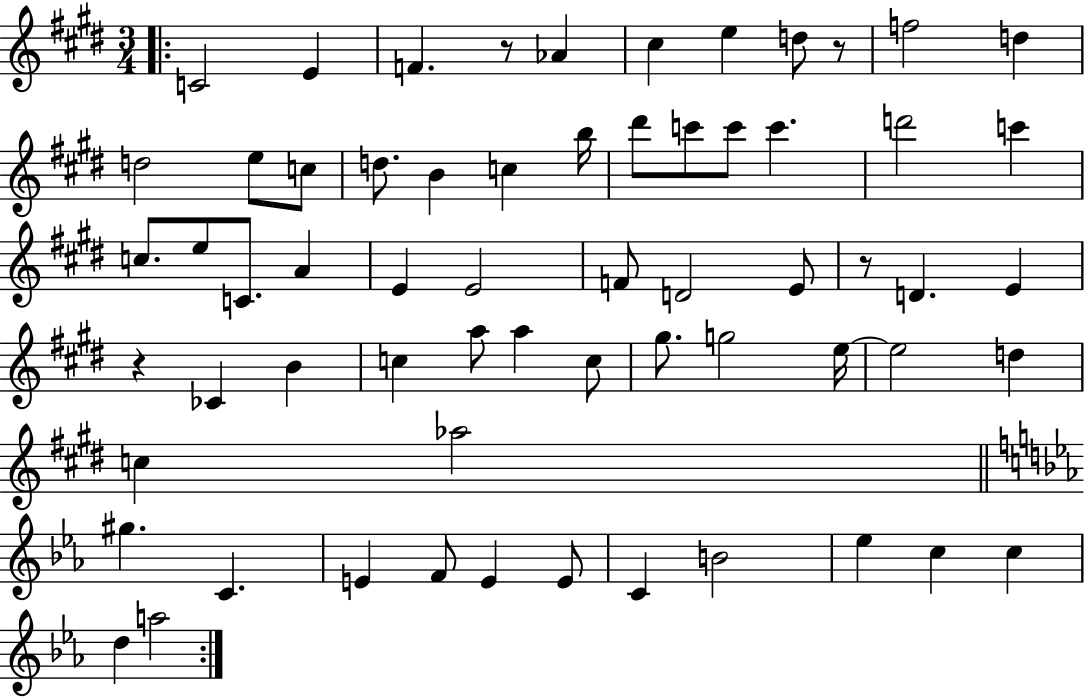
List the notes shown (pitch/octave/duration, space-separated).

C4/h E4/q F4/q. R/e Ab4/q C#5/q E5/q D5/e R/e F5/h D5/q D5/h E5/e C5/e D5/e. B4/q C5/q B5/s D#6/e C6/e C6/e C6/q. D6/h C6/q C5/e. E5/e C4/e. A4/q E4/q E4/h F4/e D4/h E4/e R/e D4/q. E4/q R/q Cb4/q B4/q C5/q A5/e A5/q C5/e G#5/e. G5/h E5/s E5/h D5/q C5/q Ab5/h G#5/q. C4/q. E4/q F4/e E4/q E4/e C4/q B4/h Eb5/q C5/q C5/q D5/q A5/h